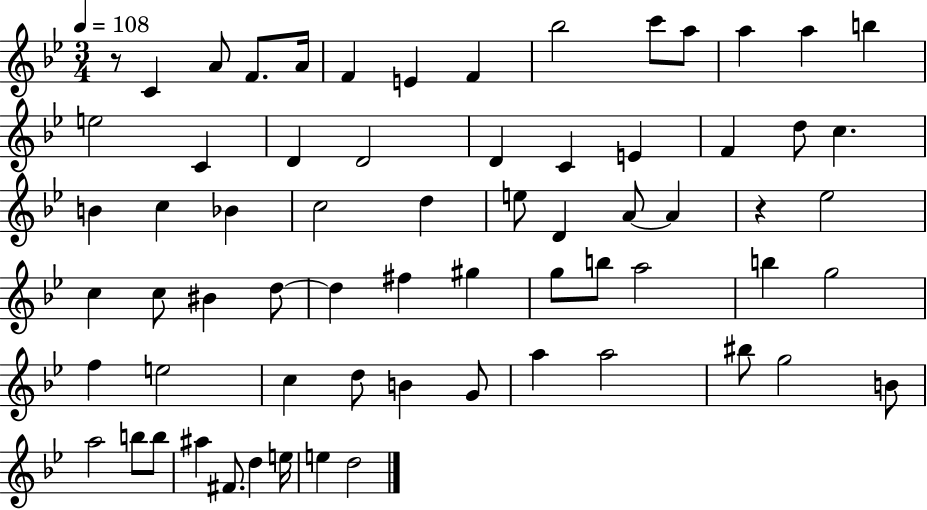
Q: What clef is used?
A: treble